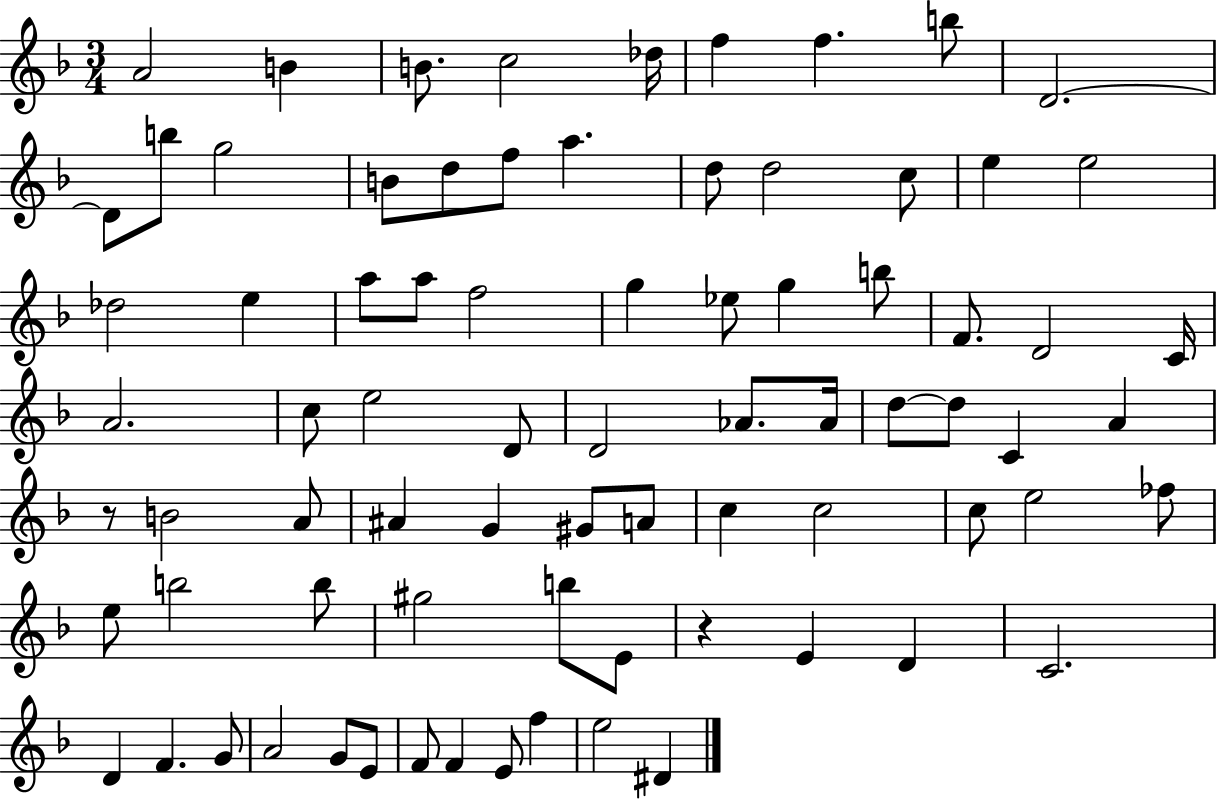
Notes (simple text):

A4/h B4/q B4/e. C5/h Db5/s F5/q F5/q. B5/e D4/h. D4/e B5/e G5/h B4/e D5/e F5/e A5/q. D5/e D5/h C5/e E5/q E5/h Db5/h E5/q A5/e A5/e F5/h G5/q Eb5/e G5/q B5/e F4/e. D4/h C4/s A4/h. C5/e E5/h D4/e D4/h Ab4/e. Ab4/s D5/e D5/e C4/q A4/q R/e B4/h A4/e A#4/q G4/q G#4/e A4/e C5/q C5/h C5/e E5/h Fb5/e E5/e B5/h B5/e G#5/h B5/e E4/e R/q E4/q D4/q C4/h. D4/q F4/q. G4/e A4/h G4/e E4/e F4/e F4/q E4/e F5/q E5/h D#4/q